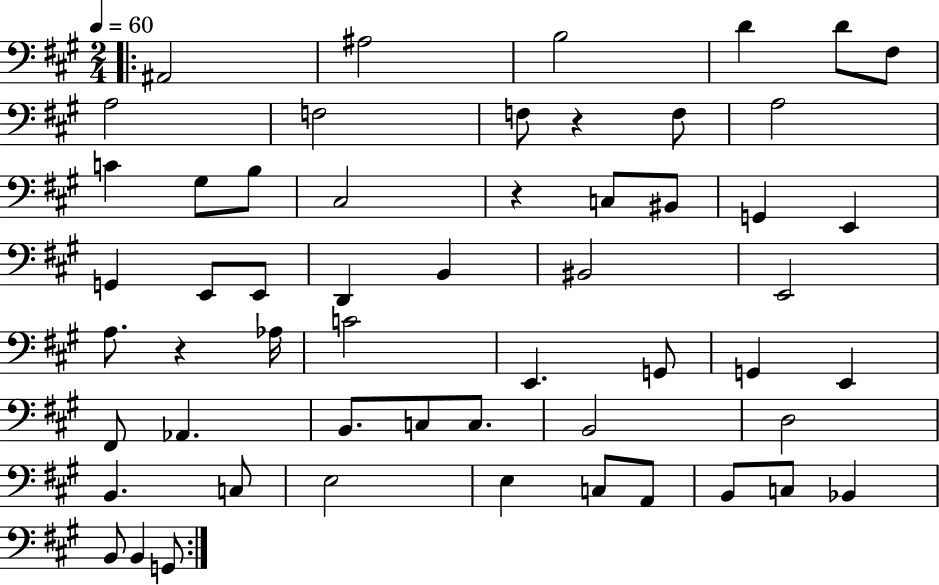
{
  \clef bass
  \numericTimeSignature
  \time 2/4
  \key a \major
  \tempo 4 = 60
  \repeat volta 2 { \bar ".|:" ais,2 | ais2 | b2 | d'4 d'8 fis8 | \break a2 | f2 | f8 r4 f8 | a2 | \break c'4 gis8 b8 | cis2 | r4 c8 bis,8 | g,4 e,4 | \break g,4 e,8 e,8 | d,4 b,4 | bis,2 | e,2 | \break a8. r4 aes16 | c'2 | e,4. g,8 | g,4 e,4 | \break fis,8 aes,4. | b,8. c8 c8. | b,2 | d2 | \break b,4. c8 | e2 | e4 c8 a,8 | b,8 c8 bes,4 | \break b,8 b,4 g,8 | }
}